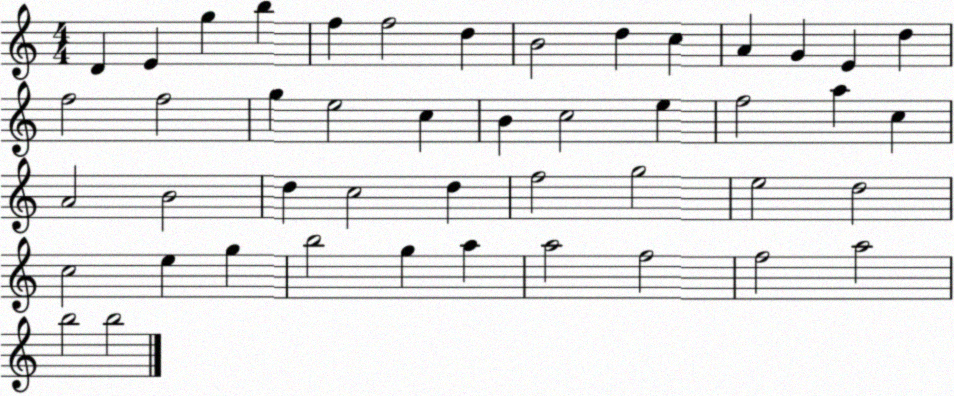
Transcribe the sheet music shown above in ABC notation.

X:1
T:
M:4/4
L:1/8
K:C
D2 E2 g2 b2 | f2 f4 d2 | B4 d2 c2 | A2 G2 E2 d2 |
f4 f4 | g2 e4 c2 | B2 c4 e2 | f4 a2 c2 |
A4 B4 | d2 c4 d2 | f4 g4 | e4 d4 |
c4 e2 g2 | b4 g2 a2 | a4 f4 | f4 a4 |
b4 b4 |]